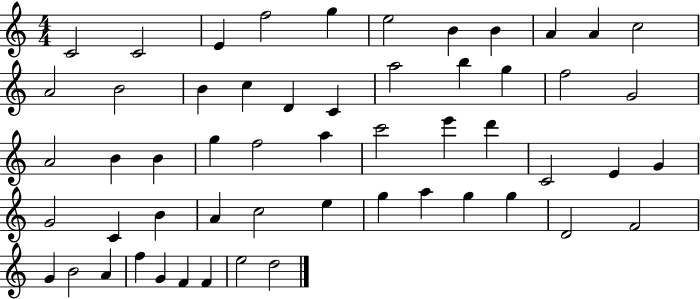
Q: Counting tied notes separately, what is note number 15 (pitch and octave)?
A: C5